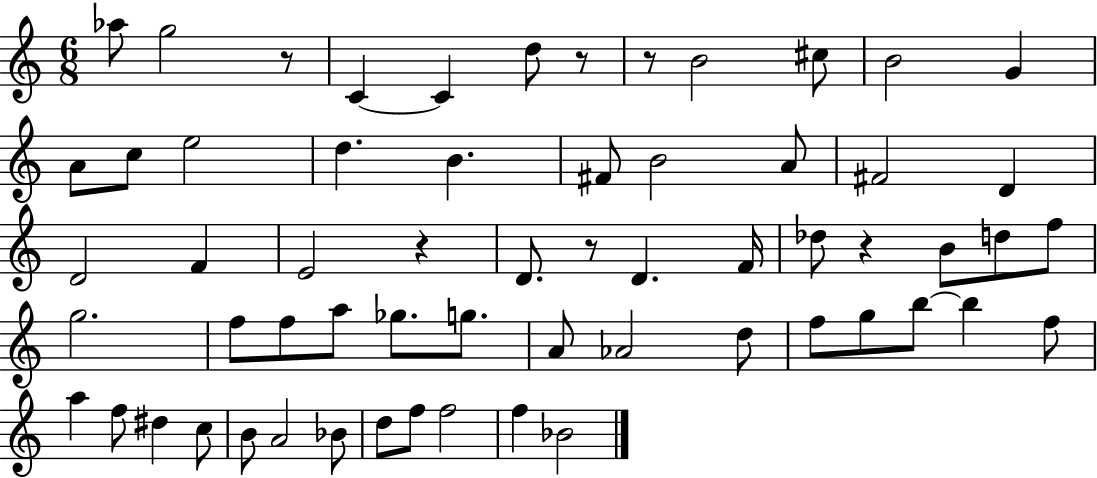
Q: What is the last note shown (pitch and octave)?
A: Bb4